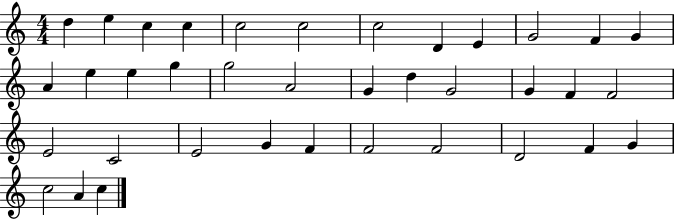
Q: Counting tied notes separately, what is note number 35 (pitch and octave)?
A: C5